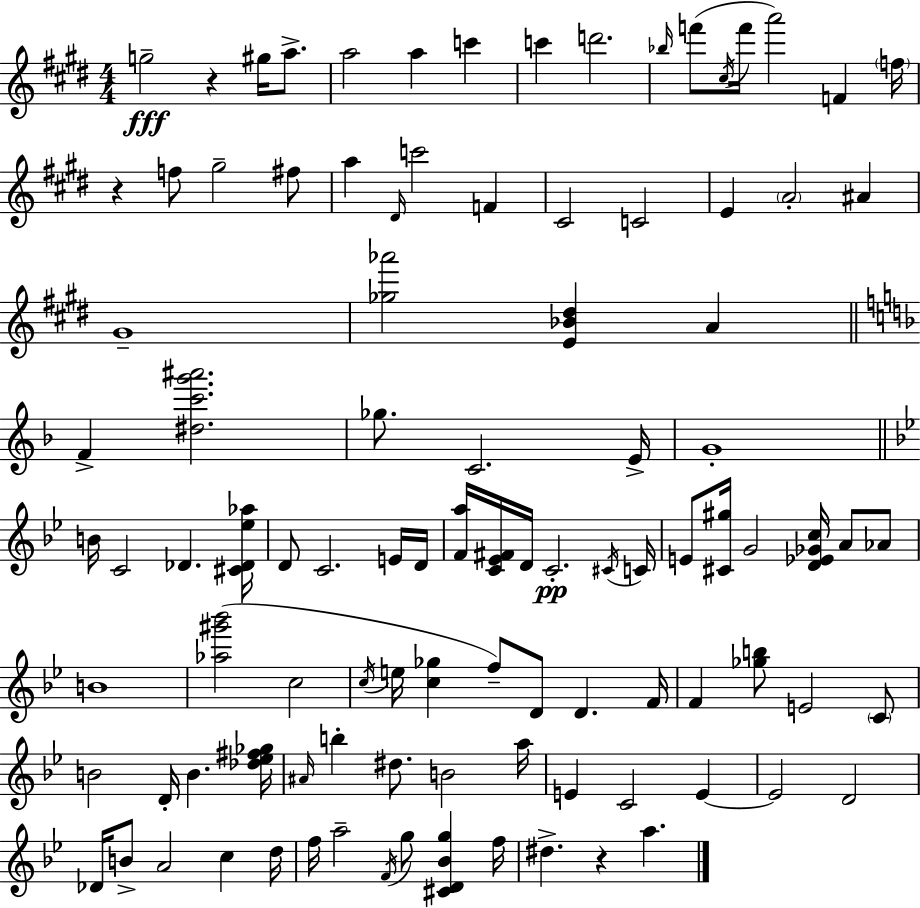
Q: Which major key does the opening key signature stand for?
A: E major